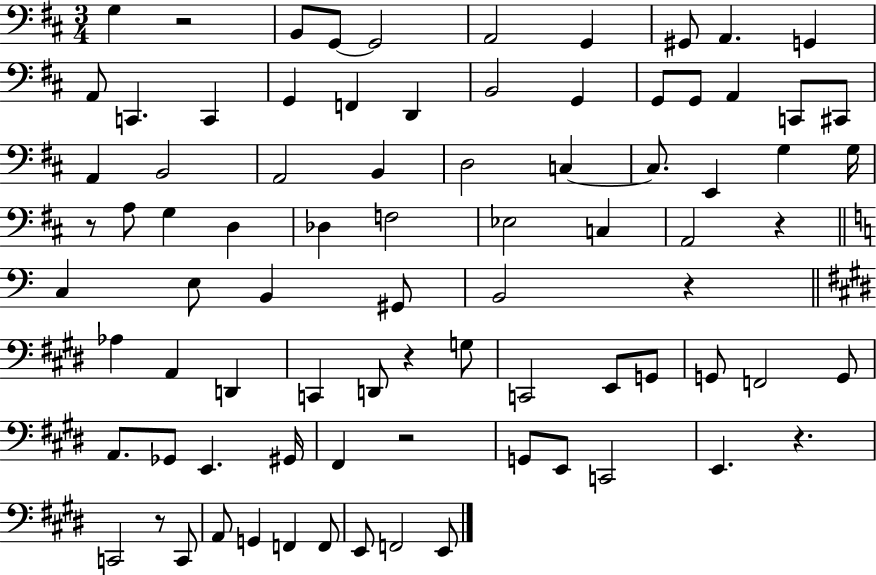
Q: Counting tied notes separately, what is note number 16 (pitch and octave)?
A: B2